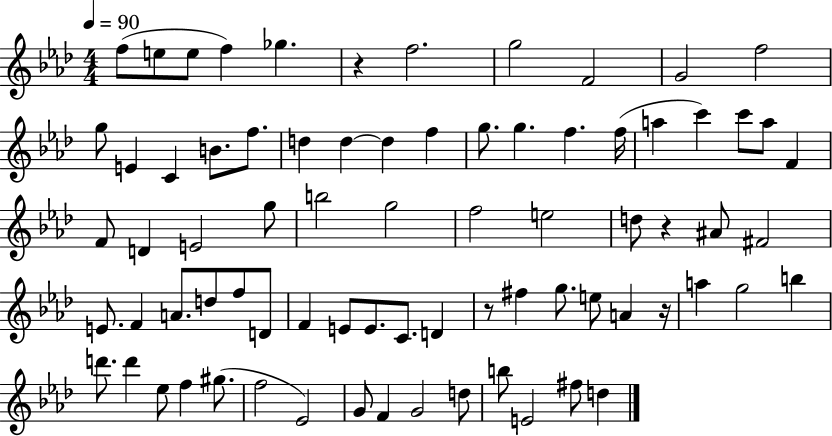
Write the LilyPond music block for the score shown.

{
  \clef treble
  \numericTimeSignature
  \time 4/4
  \key aes \major
  \tempo 4 = 90
  f''8( e''8 e''8 f''4) ges''4. | r4 f''2. | g''2 f'2 | g'2 f''2 | \break g''8 e'4 c'4 b'8. f''8. | d''4 d''4~ d''4 f''4 | g''8. g''4. f''4. f''16( | a''4 c'''4) c'''8 a''8 f'4 | \break f'8 d'4 e'2 g''8 | b''2 g''2 | f''2 e''2 | d''8 r4 ais'8 fis'2 | \break e'8. f'4 a'8. d''8 f''8 d'8 | f'4 e'8 e'8. c'8. d'4 | r8 fis''4 g''8. e''8 a'4 r16 | a''4 g''2 b''4 | \break d'''8. d'''4 ees''8 f''4 gis''8.( | f''2 ees'2) | g'8 f'4 g'2 d''8 | b''8 e'2 fis''8 d''4 | \break \bar "|."
}